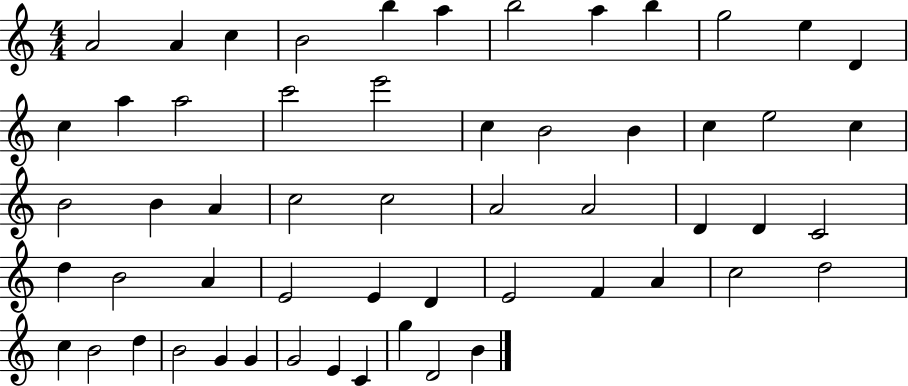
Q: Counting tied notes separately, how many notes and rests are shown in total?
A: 56